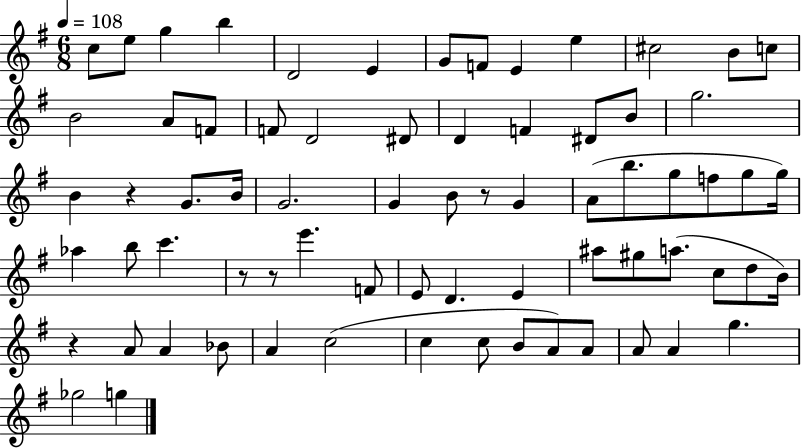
C5/e E5/e G5/q B5/q D4/h E4/q G4/e F4/e E4/q E5/q C#5/h B4/e C5/e B4/h A4/e F4/e F4/e D4/h D#4/e D4/q F4/q D#4/e B4/e G5/h. B4/q R/q G4/e. B4/s G4/h. G4/q B4/e R/e G4/q A4/e B5/e. G5/e F5/e G5/e G5/s Ab5/q B5/e C6/q. R/e R/e E6/q. F4/e E4/e D4/q. E4/q A#5/e G#5/e A5/e. C5/e D5/e B4/s R/q A4/e A4/q Bb4/e A4/q C5/h C5/q C5/e B4/e A4/e A4/e A4/e A4/q G5/q. Gb5/h G5/q